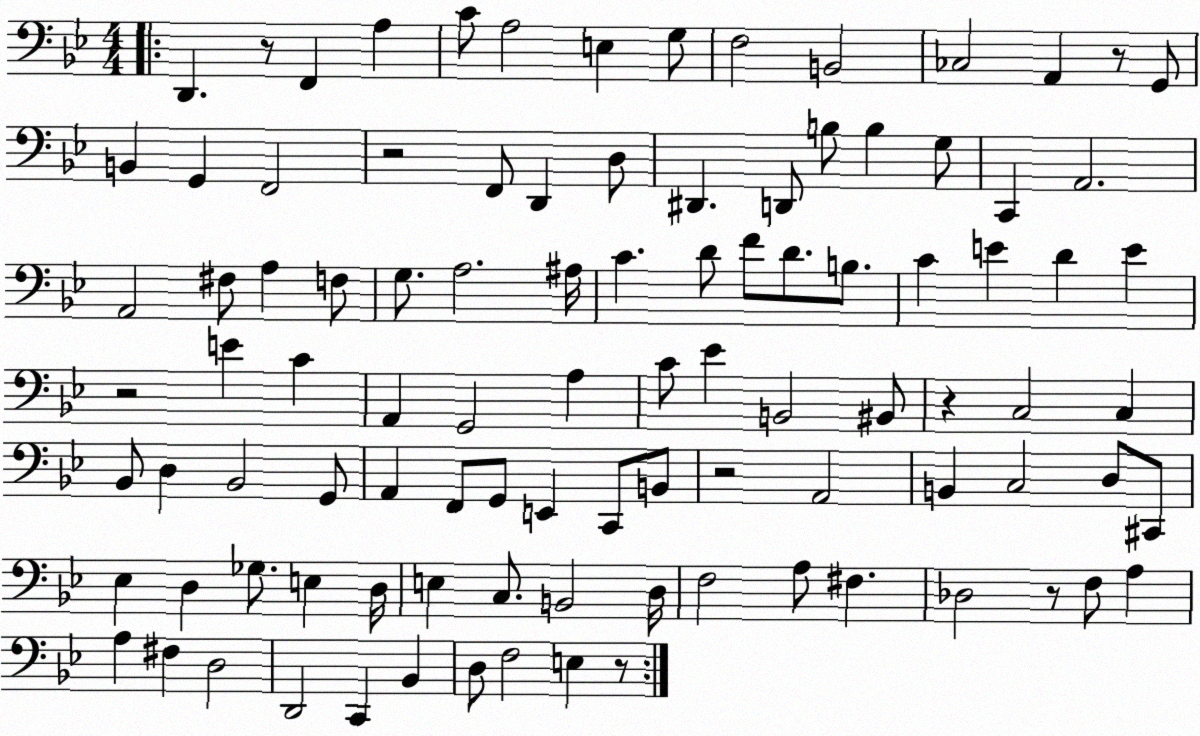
X:1
T:
M:4/4
L:1/8
K:Bb clef=bass
|: D,,3 z F,,2 A,2 | C A,4 =E,2 G, | F,4 =B,,4 | _C,4 A,,2 z G,, |
=B,,2 G,,2 F,,4 | z4 F,, D,,2 D, | ^D,,3 =D,, =B, =B,2 G, | C,,2 A,,6 |
A,,4 ^F, A,2 =F, | G,3/2 A,6 ^A,/2 | C3 D F D3/2 =B,3/2 | C2 =E2 D2 =E2 |
z4 =E2 C2 | A,,2 G,,4 A,2 | C E2 =B,,4 ^B,, | z2 C,4 C,2 |
B,, D,2 B,,4 G,, | A,,2 F,, G,, =E,,2 C,, =B,, | z4 A,,4 | =B,,2 C,4 D, ^C,, |
E,2 D,2 _G,3/2 =E,2 D,/2 | =E,2 C,3/2 =B,,4 D,/2 | F,4 A, ^F,3 | _D,4 z F, A,2 |
A,2 ^F,2 D,4 | D,,4 C,,2 B,,2 | D, F,4 =E,2 z :|